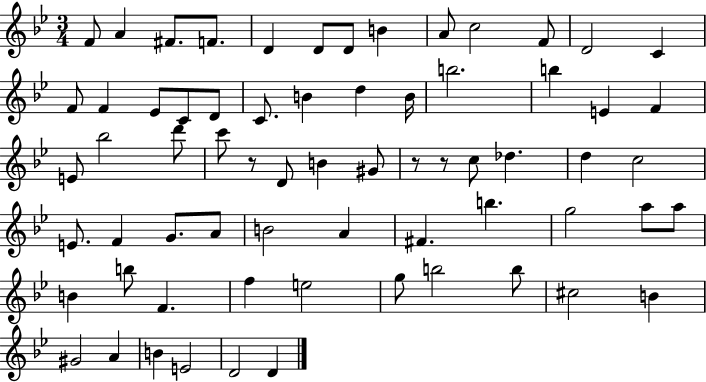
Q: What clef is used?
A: treble